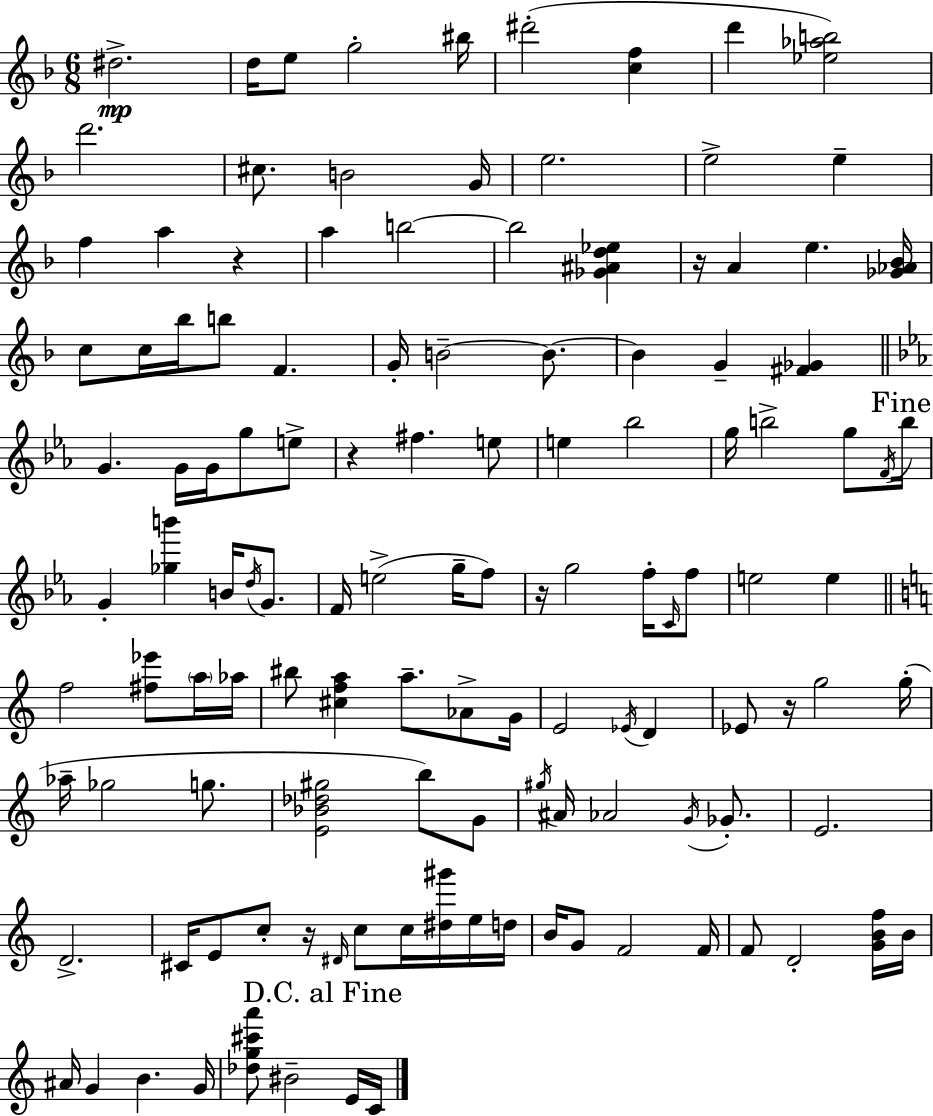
X:1
T:
M:6/8
L:1/8
K:F
!mp!!accent!^d6 | d/2 e .g4 ^b/2 | (.^d'4 [cf]2 | d'2 [_e_a=b]4) |
d'6 | ^c3/2 =B4 G/2 | e6 | !accent!e4 !tenuto!e2 |
f2 a2 z2 | a2 =b4- | =b4 [_G^Ad_e]2 | z/2 A2 e3 [_G_AB]/2 |
c c/2 b/2 =b F3 | .G/2 !tenuto!=B4- =B3/2- | =B2 !tenuto!G2 [^F_G]2 ||
K:Eb
G3 G/2 G/2 g !accent!=e | z2 ^f3 =e | =e2 b4 | g/2 !accent!=b4 g {/F/2} =b/2 "^Fine"|
.G2 [_g=b']2 =B/2 {/d/2} =G3/2 | F/2 (!accent!=e4 !tenuto!g/2 f) | z/2 g4 .f/2 {C/2} f | =e4 =e2 ||
K:Am
f4 [^f_e'] a/2 _a/2 | ^b [^cfa]2 !tenuto!a3/2 !accent!_A G/2 | E4 {/_E/2} D2 | _E z/2 g4 (.g/2 |
!tenuto!_a/2 _g4 =g3/2 | [E_B_d^g]4 =b) =G | {/^g/2} ^A/2 _A4 {/=G/2} ._G3/2 | E6 |
!accent!D6 | ^C/2 E .=c z/2 {^D/2} =c =c/2 [^d^g']/2 e/2 =d/2 | B/2 G F4 F/2 | F .D4 [GBf]/2 B/2 |
^A/2 G2 B3 G/2 | [_dg^c'a'] !tenuto!^B4 E/2 =C/2 "^D.C. al Fine"|]